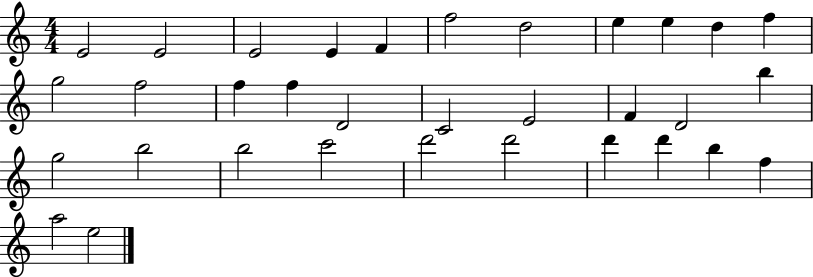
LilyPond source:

{
  \clef treble
  \numericTimeSignature
  \time 4/4
  \key c \major
  e'2 e'2 | e'2 e'4 f'4 | f''2 d''2 | e''4 e''4 d''4 f''4 | \break g''2 f''2 | f''4 f''4 d'2 | c'2 e'2 | f'4 d'2 b''4 | \break g''2 b''2 | b''2 c'''2 | d'''2 d'''2 | d'''4 d'''4 b''4 f''4 | \break a''2 e''2 | \bar "|."
}